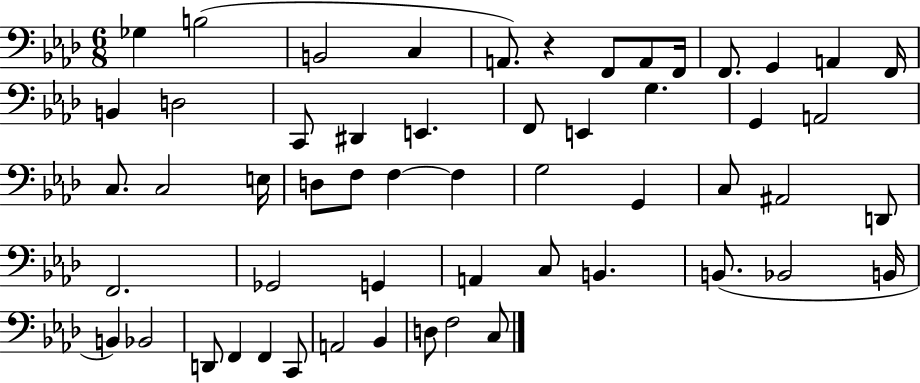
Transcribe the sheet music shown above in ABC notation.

X:1
T:
M:6/8
L:1/8
K:Ab clef=bass
_G,2 (=B,4 | =B,,4 C,2 | =A,,3/2) z2 F,, =A,, F,,/2 | F,,3/2 G,,2 =A,,2 F,,/2 |
=B,,2 =D,4 | C,, ^D,,2 =E,,3 | F,, =E,,2 G,3 | G,,2 =A,,4 |
C,3/2 C,4 =E,/2 | =D, F, F,2- F,2 | G,4 G,,2 | C, ^A,,4 =D,, |
F,,6 | _G,,4 =G,,2 | =A,,2 C, =B,,3 | (=B,,3/2 _B,,4 =B,,/2 |
=B,,2) _B,,4 | =D,, F,,2 F,,2 C,, | =A,,4 B,,2 | =D, F,4 C, |]